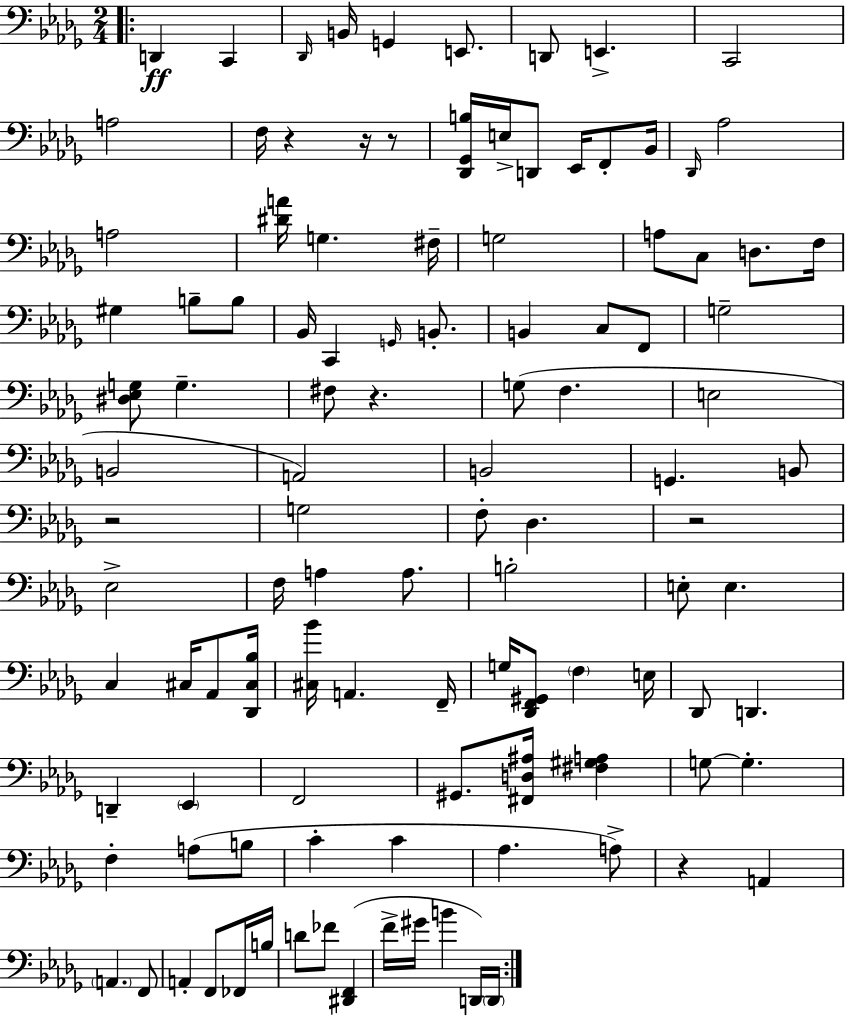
D2/q C2/q {Db2/s} B2/s G2/q E2/e. D2/e E2/q. C2/h A3/h F3/s R/q R/s R/e [Db2,Gb2,B3]/s E3/s D2/e Eb2/s F2/e Bb2/s {Db2/s} Ab3/h A3/h [D#4,A4]/s G3/q. F#3/s G3/h A3/e C3/e D3/e. F3/s G#3/q B3/e B3/e Bb2/s C2/q {G2/s} B2/e. B2/q C3/e F2/e G3/h [D#3,Eb3,G3]/e G3/q. F#3/e R/q. G3/e F3/q. E3/h B2/h A2/h B2/h G2/q. B2/e R/h G3/h F3/e Db3/q. R/h Eb3/h F3/s A3/q A3/e. B3/h E3/e E3/q. C3/q C#3/s Ab2/e [Db2,C#3,Bb3]/s [C#3,Bb4]/s A2/q. F2/s G3/s [Db2,F2,G#2]/e F3/q E3/s Db2/e D2/q. D2/q Eb2/q F2/h G#2/e. [F#2,D3,A#3]/s [F#3,G#3,A3]/q G3/e G3/q. F3/q A3/e B3/e C4/q C4/q Ab3/q. A3/e R/q A2/q A2/q. F2/e A2/q F2/e Fb2/s B3/s D4/e Fb4/e [D#2,F2]/q F4/s G#4/s B4/q D2/s D2/s